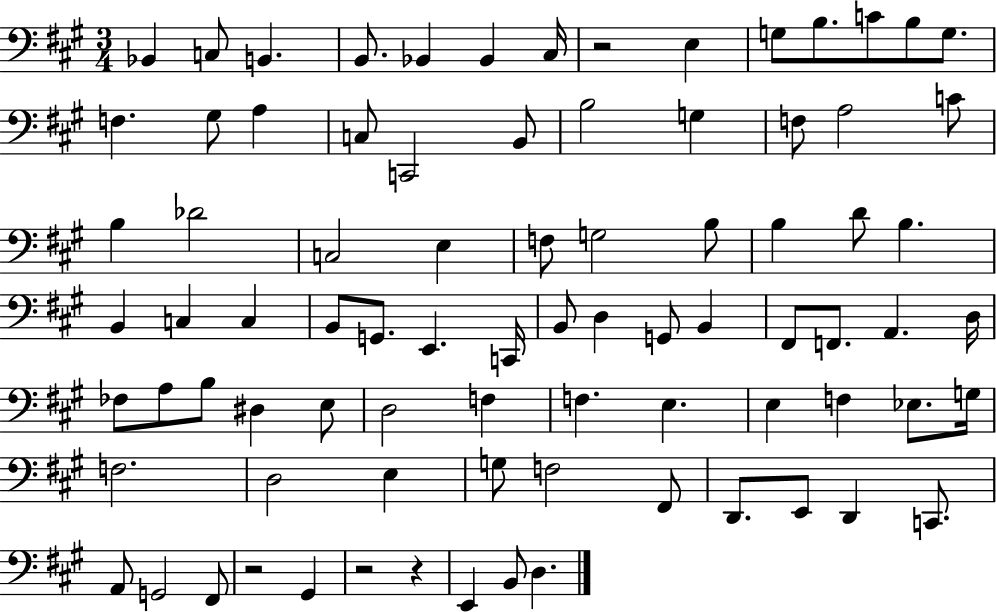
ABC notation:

X:1
T:
M:3/4
L:1/8
K:A clef=bass
_B,,2 =C, =B,,3 | B,,3/2 _B,,2 _B,,2 C,/2 | z4 E,2 | =G, B,3/2 =C B, =G,3/2 |
=F,3 G, A,2 | =C, =C,,4 B,, | B,4 =G,2 | =F, A,4 =C |
B,2 _D4 | =C,4 E,2 | =F, =G,4 B, | B,2 D B,3 |
B,,2 =C,2 =C,2 | B,, =G,,3/2 E,,3 =C,,/2 | B,, D,2 =G,, B,,2 | F,, =F,,3/2 A,,3 D,/2 |
_F, A, B, ^D,2 E, | D,4 =F,2 | =F,3 E,3 | E,2 =F,2 _E,3/2 =G,/2 |
=F,6 | D,4 E,2 | =G, =F,4 ^F,, | D,,3/2 E,, D,,2 =C,,3/2 |
A,, =G,,4 F,, | z4 G,,2 | z4 z2 | E,,2 B,, D,3 |]